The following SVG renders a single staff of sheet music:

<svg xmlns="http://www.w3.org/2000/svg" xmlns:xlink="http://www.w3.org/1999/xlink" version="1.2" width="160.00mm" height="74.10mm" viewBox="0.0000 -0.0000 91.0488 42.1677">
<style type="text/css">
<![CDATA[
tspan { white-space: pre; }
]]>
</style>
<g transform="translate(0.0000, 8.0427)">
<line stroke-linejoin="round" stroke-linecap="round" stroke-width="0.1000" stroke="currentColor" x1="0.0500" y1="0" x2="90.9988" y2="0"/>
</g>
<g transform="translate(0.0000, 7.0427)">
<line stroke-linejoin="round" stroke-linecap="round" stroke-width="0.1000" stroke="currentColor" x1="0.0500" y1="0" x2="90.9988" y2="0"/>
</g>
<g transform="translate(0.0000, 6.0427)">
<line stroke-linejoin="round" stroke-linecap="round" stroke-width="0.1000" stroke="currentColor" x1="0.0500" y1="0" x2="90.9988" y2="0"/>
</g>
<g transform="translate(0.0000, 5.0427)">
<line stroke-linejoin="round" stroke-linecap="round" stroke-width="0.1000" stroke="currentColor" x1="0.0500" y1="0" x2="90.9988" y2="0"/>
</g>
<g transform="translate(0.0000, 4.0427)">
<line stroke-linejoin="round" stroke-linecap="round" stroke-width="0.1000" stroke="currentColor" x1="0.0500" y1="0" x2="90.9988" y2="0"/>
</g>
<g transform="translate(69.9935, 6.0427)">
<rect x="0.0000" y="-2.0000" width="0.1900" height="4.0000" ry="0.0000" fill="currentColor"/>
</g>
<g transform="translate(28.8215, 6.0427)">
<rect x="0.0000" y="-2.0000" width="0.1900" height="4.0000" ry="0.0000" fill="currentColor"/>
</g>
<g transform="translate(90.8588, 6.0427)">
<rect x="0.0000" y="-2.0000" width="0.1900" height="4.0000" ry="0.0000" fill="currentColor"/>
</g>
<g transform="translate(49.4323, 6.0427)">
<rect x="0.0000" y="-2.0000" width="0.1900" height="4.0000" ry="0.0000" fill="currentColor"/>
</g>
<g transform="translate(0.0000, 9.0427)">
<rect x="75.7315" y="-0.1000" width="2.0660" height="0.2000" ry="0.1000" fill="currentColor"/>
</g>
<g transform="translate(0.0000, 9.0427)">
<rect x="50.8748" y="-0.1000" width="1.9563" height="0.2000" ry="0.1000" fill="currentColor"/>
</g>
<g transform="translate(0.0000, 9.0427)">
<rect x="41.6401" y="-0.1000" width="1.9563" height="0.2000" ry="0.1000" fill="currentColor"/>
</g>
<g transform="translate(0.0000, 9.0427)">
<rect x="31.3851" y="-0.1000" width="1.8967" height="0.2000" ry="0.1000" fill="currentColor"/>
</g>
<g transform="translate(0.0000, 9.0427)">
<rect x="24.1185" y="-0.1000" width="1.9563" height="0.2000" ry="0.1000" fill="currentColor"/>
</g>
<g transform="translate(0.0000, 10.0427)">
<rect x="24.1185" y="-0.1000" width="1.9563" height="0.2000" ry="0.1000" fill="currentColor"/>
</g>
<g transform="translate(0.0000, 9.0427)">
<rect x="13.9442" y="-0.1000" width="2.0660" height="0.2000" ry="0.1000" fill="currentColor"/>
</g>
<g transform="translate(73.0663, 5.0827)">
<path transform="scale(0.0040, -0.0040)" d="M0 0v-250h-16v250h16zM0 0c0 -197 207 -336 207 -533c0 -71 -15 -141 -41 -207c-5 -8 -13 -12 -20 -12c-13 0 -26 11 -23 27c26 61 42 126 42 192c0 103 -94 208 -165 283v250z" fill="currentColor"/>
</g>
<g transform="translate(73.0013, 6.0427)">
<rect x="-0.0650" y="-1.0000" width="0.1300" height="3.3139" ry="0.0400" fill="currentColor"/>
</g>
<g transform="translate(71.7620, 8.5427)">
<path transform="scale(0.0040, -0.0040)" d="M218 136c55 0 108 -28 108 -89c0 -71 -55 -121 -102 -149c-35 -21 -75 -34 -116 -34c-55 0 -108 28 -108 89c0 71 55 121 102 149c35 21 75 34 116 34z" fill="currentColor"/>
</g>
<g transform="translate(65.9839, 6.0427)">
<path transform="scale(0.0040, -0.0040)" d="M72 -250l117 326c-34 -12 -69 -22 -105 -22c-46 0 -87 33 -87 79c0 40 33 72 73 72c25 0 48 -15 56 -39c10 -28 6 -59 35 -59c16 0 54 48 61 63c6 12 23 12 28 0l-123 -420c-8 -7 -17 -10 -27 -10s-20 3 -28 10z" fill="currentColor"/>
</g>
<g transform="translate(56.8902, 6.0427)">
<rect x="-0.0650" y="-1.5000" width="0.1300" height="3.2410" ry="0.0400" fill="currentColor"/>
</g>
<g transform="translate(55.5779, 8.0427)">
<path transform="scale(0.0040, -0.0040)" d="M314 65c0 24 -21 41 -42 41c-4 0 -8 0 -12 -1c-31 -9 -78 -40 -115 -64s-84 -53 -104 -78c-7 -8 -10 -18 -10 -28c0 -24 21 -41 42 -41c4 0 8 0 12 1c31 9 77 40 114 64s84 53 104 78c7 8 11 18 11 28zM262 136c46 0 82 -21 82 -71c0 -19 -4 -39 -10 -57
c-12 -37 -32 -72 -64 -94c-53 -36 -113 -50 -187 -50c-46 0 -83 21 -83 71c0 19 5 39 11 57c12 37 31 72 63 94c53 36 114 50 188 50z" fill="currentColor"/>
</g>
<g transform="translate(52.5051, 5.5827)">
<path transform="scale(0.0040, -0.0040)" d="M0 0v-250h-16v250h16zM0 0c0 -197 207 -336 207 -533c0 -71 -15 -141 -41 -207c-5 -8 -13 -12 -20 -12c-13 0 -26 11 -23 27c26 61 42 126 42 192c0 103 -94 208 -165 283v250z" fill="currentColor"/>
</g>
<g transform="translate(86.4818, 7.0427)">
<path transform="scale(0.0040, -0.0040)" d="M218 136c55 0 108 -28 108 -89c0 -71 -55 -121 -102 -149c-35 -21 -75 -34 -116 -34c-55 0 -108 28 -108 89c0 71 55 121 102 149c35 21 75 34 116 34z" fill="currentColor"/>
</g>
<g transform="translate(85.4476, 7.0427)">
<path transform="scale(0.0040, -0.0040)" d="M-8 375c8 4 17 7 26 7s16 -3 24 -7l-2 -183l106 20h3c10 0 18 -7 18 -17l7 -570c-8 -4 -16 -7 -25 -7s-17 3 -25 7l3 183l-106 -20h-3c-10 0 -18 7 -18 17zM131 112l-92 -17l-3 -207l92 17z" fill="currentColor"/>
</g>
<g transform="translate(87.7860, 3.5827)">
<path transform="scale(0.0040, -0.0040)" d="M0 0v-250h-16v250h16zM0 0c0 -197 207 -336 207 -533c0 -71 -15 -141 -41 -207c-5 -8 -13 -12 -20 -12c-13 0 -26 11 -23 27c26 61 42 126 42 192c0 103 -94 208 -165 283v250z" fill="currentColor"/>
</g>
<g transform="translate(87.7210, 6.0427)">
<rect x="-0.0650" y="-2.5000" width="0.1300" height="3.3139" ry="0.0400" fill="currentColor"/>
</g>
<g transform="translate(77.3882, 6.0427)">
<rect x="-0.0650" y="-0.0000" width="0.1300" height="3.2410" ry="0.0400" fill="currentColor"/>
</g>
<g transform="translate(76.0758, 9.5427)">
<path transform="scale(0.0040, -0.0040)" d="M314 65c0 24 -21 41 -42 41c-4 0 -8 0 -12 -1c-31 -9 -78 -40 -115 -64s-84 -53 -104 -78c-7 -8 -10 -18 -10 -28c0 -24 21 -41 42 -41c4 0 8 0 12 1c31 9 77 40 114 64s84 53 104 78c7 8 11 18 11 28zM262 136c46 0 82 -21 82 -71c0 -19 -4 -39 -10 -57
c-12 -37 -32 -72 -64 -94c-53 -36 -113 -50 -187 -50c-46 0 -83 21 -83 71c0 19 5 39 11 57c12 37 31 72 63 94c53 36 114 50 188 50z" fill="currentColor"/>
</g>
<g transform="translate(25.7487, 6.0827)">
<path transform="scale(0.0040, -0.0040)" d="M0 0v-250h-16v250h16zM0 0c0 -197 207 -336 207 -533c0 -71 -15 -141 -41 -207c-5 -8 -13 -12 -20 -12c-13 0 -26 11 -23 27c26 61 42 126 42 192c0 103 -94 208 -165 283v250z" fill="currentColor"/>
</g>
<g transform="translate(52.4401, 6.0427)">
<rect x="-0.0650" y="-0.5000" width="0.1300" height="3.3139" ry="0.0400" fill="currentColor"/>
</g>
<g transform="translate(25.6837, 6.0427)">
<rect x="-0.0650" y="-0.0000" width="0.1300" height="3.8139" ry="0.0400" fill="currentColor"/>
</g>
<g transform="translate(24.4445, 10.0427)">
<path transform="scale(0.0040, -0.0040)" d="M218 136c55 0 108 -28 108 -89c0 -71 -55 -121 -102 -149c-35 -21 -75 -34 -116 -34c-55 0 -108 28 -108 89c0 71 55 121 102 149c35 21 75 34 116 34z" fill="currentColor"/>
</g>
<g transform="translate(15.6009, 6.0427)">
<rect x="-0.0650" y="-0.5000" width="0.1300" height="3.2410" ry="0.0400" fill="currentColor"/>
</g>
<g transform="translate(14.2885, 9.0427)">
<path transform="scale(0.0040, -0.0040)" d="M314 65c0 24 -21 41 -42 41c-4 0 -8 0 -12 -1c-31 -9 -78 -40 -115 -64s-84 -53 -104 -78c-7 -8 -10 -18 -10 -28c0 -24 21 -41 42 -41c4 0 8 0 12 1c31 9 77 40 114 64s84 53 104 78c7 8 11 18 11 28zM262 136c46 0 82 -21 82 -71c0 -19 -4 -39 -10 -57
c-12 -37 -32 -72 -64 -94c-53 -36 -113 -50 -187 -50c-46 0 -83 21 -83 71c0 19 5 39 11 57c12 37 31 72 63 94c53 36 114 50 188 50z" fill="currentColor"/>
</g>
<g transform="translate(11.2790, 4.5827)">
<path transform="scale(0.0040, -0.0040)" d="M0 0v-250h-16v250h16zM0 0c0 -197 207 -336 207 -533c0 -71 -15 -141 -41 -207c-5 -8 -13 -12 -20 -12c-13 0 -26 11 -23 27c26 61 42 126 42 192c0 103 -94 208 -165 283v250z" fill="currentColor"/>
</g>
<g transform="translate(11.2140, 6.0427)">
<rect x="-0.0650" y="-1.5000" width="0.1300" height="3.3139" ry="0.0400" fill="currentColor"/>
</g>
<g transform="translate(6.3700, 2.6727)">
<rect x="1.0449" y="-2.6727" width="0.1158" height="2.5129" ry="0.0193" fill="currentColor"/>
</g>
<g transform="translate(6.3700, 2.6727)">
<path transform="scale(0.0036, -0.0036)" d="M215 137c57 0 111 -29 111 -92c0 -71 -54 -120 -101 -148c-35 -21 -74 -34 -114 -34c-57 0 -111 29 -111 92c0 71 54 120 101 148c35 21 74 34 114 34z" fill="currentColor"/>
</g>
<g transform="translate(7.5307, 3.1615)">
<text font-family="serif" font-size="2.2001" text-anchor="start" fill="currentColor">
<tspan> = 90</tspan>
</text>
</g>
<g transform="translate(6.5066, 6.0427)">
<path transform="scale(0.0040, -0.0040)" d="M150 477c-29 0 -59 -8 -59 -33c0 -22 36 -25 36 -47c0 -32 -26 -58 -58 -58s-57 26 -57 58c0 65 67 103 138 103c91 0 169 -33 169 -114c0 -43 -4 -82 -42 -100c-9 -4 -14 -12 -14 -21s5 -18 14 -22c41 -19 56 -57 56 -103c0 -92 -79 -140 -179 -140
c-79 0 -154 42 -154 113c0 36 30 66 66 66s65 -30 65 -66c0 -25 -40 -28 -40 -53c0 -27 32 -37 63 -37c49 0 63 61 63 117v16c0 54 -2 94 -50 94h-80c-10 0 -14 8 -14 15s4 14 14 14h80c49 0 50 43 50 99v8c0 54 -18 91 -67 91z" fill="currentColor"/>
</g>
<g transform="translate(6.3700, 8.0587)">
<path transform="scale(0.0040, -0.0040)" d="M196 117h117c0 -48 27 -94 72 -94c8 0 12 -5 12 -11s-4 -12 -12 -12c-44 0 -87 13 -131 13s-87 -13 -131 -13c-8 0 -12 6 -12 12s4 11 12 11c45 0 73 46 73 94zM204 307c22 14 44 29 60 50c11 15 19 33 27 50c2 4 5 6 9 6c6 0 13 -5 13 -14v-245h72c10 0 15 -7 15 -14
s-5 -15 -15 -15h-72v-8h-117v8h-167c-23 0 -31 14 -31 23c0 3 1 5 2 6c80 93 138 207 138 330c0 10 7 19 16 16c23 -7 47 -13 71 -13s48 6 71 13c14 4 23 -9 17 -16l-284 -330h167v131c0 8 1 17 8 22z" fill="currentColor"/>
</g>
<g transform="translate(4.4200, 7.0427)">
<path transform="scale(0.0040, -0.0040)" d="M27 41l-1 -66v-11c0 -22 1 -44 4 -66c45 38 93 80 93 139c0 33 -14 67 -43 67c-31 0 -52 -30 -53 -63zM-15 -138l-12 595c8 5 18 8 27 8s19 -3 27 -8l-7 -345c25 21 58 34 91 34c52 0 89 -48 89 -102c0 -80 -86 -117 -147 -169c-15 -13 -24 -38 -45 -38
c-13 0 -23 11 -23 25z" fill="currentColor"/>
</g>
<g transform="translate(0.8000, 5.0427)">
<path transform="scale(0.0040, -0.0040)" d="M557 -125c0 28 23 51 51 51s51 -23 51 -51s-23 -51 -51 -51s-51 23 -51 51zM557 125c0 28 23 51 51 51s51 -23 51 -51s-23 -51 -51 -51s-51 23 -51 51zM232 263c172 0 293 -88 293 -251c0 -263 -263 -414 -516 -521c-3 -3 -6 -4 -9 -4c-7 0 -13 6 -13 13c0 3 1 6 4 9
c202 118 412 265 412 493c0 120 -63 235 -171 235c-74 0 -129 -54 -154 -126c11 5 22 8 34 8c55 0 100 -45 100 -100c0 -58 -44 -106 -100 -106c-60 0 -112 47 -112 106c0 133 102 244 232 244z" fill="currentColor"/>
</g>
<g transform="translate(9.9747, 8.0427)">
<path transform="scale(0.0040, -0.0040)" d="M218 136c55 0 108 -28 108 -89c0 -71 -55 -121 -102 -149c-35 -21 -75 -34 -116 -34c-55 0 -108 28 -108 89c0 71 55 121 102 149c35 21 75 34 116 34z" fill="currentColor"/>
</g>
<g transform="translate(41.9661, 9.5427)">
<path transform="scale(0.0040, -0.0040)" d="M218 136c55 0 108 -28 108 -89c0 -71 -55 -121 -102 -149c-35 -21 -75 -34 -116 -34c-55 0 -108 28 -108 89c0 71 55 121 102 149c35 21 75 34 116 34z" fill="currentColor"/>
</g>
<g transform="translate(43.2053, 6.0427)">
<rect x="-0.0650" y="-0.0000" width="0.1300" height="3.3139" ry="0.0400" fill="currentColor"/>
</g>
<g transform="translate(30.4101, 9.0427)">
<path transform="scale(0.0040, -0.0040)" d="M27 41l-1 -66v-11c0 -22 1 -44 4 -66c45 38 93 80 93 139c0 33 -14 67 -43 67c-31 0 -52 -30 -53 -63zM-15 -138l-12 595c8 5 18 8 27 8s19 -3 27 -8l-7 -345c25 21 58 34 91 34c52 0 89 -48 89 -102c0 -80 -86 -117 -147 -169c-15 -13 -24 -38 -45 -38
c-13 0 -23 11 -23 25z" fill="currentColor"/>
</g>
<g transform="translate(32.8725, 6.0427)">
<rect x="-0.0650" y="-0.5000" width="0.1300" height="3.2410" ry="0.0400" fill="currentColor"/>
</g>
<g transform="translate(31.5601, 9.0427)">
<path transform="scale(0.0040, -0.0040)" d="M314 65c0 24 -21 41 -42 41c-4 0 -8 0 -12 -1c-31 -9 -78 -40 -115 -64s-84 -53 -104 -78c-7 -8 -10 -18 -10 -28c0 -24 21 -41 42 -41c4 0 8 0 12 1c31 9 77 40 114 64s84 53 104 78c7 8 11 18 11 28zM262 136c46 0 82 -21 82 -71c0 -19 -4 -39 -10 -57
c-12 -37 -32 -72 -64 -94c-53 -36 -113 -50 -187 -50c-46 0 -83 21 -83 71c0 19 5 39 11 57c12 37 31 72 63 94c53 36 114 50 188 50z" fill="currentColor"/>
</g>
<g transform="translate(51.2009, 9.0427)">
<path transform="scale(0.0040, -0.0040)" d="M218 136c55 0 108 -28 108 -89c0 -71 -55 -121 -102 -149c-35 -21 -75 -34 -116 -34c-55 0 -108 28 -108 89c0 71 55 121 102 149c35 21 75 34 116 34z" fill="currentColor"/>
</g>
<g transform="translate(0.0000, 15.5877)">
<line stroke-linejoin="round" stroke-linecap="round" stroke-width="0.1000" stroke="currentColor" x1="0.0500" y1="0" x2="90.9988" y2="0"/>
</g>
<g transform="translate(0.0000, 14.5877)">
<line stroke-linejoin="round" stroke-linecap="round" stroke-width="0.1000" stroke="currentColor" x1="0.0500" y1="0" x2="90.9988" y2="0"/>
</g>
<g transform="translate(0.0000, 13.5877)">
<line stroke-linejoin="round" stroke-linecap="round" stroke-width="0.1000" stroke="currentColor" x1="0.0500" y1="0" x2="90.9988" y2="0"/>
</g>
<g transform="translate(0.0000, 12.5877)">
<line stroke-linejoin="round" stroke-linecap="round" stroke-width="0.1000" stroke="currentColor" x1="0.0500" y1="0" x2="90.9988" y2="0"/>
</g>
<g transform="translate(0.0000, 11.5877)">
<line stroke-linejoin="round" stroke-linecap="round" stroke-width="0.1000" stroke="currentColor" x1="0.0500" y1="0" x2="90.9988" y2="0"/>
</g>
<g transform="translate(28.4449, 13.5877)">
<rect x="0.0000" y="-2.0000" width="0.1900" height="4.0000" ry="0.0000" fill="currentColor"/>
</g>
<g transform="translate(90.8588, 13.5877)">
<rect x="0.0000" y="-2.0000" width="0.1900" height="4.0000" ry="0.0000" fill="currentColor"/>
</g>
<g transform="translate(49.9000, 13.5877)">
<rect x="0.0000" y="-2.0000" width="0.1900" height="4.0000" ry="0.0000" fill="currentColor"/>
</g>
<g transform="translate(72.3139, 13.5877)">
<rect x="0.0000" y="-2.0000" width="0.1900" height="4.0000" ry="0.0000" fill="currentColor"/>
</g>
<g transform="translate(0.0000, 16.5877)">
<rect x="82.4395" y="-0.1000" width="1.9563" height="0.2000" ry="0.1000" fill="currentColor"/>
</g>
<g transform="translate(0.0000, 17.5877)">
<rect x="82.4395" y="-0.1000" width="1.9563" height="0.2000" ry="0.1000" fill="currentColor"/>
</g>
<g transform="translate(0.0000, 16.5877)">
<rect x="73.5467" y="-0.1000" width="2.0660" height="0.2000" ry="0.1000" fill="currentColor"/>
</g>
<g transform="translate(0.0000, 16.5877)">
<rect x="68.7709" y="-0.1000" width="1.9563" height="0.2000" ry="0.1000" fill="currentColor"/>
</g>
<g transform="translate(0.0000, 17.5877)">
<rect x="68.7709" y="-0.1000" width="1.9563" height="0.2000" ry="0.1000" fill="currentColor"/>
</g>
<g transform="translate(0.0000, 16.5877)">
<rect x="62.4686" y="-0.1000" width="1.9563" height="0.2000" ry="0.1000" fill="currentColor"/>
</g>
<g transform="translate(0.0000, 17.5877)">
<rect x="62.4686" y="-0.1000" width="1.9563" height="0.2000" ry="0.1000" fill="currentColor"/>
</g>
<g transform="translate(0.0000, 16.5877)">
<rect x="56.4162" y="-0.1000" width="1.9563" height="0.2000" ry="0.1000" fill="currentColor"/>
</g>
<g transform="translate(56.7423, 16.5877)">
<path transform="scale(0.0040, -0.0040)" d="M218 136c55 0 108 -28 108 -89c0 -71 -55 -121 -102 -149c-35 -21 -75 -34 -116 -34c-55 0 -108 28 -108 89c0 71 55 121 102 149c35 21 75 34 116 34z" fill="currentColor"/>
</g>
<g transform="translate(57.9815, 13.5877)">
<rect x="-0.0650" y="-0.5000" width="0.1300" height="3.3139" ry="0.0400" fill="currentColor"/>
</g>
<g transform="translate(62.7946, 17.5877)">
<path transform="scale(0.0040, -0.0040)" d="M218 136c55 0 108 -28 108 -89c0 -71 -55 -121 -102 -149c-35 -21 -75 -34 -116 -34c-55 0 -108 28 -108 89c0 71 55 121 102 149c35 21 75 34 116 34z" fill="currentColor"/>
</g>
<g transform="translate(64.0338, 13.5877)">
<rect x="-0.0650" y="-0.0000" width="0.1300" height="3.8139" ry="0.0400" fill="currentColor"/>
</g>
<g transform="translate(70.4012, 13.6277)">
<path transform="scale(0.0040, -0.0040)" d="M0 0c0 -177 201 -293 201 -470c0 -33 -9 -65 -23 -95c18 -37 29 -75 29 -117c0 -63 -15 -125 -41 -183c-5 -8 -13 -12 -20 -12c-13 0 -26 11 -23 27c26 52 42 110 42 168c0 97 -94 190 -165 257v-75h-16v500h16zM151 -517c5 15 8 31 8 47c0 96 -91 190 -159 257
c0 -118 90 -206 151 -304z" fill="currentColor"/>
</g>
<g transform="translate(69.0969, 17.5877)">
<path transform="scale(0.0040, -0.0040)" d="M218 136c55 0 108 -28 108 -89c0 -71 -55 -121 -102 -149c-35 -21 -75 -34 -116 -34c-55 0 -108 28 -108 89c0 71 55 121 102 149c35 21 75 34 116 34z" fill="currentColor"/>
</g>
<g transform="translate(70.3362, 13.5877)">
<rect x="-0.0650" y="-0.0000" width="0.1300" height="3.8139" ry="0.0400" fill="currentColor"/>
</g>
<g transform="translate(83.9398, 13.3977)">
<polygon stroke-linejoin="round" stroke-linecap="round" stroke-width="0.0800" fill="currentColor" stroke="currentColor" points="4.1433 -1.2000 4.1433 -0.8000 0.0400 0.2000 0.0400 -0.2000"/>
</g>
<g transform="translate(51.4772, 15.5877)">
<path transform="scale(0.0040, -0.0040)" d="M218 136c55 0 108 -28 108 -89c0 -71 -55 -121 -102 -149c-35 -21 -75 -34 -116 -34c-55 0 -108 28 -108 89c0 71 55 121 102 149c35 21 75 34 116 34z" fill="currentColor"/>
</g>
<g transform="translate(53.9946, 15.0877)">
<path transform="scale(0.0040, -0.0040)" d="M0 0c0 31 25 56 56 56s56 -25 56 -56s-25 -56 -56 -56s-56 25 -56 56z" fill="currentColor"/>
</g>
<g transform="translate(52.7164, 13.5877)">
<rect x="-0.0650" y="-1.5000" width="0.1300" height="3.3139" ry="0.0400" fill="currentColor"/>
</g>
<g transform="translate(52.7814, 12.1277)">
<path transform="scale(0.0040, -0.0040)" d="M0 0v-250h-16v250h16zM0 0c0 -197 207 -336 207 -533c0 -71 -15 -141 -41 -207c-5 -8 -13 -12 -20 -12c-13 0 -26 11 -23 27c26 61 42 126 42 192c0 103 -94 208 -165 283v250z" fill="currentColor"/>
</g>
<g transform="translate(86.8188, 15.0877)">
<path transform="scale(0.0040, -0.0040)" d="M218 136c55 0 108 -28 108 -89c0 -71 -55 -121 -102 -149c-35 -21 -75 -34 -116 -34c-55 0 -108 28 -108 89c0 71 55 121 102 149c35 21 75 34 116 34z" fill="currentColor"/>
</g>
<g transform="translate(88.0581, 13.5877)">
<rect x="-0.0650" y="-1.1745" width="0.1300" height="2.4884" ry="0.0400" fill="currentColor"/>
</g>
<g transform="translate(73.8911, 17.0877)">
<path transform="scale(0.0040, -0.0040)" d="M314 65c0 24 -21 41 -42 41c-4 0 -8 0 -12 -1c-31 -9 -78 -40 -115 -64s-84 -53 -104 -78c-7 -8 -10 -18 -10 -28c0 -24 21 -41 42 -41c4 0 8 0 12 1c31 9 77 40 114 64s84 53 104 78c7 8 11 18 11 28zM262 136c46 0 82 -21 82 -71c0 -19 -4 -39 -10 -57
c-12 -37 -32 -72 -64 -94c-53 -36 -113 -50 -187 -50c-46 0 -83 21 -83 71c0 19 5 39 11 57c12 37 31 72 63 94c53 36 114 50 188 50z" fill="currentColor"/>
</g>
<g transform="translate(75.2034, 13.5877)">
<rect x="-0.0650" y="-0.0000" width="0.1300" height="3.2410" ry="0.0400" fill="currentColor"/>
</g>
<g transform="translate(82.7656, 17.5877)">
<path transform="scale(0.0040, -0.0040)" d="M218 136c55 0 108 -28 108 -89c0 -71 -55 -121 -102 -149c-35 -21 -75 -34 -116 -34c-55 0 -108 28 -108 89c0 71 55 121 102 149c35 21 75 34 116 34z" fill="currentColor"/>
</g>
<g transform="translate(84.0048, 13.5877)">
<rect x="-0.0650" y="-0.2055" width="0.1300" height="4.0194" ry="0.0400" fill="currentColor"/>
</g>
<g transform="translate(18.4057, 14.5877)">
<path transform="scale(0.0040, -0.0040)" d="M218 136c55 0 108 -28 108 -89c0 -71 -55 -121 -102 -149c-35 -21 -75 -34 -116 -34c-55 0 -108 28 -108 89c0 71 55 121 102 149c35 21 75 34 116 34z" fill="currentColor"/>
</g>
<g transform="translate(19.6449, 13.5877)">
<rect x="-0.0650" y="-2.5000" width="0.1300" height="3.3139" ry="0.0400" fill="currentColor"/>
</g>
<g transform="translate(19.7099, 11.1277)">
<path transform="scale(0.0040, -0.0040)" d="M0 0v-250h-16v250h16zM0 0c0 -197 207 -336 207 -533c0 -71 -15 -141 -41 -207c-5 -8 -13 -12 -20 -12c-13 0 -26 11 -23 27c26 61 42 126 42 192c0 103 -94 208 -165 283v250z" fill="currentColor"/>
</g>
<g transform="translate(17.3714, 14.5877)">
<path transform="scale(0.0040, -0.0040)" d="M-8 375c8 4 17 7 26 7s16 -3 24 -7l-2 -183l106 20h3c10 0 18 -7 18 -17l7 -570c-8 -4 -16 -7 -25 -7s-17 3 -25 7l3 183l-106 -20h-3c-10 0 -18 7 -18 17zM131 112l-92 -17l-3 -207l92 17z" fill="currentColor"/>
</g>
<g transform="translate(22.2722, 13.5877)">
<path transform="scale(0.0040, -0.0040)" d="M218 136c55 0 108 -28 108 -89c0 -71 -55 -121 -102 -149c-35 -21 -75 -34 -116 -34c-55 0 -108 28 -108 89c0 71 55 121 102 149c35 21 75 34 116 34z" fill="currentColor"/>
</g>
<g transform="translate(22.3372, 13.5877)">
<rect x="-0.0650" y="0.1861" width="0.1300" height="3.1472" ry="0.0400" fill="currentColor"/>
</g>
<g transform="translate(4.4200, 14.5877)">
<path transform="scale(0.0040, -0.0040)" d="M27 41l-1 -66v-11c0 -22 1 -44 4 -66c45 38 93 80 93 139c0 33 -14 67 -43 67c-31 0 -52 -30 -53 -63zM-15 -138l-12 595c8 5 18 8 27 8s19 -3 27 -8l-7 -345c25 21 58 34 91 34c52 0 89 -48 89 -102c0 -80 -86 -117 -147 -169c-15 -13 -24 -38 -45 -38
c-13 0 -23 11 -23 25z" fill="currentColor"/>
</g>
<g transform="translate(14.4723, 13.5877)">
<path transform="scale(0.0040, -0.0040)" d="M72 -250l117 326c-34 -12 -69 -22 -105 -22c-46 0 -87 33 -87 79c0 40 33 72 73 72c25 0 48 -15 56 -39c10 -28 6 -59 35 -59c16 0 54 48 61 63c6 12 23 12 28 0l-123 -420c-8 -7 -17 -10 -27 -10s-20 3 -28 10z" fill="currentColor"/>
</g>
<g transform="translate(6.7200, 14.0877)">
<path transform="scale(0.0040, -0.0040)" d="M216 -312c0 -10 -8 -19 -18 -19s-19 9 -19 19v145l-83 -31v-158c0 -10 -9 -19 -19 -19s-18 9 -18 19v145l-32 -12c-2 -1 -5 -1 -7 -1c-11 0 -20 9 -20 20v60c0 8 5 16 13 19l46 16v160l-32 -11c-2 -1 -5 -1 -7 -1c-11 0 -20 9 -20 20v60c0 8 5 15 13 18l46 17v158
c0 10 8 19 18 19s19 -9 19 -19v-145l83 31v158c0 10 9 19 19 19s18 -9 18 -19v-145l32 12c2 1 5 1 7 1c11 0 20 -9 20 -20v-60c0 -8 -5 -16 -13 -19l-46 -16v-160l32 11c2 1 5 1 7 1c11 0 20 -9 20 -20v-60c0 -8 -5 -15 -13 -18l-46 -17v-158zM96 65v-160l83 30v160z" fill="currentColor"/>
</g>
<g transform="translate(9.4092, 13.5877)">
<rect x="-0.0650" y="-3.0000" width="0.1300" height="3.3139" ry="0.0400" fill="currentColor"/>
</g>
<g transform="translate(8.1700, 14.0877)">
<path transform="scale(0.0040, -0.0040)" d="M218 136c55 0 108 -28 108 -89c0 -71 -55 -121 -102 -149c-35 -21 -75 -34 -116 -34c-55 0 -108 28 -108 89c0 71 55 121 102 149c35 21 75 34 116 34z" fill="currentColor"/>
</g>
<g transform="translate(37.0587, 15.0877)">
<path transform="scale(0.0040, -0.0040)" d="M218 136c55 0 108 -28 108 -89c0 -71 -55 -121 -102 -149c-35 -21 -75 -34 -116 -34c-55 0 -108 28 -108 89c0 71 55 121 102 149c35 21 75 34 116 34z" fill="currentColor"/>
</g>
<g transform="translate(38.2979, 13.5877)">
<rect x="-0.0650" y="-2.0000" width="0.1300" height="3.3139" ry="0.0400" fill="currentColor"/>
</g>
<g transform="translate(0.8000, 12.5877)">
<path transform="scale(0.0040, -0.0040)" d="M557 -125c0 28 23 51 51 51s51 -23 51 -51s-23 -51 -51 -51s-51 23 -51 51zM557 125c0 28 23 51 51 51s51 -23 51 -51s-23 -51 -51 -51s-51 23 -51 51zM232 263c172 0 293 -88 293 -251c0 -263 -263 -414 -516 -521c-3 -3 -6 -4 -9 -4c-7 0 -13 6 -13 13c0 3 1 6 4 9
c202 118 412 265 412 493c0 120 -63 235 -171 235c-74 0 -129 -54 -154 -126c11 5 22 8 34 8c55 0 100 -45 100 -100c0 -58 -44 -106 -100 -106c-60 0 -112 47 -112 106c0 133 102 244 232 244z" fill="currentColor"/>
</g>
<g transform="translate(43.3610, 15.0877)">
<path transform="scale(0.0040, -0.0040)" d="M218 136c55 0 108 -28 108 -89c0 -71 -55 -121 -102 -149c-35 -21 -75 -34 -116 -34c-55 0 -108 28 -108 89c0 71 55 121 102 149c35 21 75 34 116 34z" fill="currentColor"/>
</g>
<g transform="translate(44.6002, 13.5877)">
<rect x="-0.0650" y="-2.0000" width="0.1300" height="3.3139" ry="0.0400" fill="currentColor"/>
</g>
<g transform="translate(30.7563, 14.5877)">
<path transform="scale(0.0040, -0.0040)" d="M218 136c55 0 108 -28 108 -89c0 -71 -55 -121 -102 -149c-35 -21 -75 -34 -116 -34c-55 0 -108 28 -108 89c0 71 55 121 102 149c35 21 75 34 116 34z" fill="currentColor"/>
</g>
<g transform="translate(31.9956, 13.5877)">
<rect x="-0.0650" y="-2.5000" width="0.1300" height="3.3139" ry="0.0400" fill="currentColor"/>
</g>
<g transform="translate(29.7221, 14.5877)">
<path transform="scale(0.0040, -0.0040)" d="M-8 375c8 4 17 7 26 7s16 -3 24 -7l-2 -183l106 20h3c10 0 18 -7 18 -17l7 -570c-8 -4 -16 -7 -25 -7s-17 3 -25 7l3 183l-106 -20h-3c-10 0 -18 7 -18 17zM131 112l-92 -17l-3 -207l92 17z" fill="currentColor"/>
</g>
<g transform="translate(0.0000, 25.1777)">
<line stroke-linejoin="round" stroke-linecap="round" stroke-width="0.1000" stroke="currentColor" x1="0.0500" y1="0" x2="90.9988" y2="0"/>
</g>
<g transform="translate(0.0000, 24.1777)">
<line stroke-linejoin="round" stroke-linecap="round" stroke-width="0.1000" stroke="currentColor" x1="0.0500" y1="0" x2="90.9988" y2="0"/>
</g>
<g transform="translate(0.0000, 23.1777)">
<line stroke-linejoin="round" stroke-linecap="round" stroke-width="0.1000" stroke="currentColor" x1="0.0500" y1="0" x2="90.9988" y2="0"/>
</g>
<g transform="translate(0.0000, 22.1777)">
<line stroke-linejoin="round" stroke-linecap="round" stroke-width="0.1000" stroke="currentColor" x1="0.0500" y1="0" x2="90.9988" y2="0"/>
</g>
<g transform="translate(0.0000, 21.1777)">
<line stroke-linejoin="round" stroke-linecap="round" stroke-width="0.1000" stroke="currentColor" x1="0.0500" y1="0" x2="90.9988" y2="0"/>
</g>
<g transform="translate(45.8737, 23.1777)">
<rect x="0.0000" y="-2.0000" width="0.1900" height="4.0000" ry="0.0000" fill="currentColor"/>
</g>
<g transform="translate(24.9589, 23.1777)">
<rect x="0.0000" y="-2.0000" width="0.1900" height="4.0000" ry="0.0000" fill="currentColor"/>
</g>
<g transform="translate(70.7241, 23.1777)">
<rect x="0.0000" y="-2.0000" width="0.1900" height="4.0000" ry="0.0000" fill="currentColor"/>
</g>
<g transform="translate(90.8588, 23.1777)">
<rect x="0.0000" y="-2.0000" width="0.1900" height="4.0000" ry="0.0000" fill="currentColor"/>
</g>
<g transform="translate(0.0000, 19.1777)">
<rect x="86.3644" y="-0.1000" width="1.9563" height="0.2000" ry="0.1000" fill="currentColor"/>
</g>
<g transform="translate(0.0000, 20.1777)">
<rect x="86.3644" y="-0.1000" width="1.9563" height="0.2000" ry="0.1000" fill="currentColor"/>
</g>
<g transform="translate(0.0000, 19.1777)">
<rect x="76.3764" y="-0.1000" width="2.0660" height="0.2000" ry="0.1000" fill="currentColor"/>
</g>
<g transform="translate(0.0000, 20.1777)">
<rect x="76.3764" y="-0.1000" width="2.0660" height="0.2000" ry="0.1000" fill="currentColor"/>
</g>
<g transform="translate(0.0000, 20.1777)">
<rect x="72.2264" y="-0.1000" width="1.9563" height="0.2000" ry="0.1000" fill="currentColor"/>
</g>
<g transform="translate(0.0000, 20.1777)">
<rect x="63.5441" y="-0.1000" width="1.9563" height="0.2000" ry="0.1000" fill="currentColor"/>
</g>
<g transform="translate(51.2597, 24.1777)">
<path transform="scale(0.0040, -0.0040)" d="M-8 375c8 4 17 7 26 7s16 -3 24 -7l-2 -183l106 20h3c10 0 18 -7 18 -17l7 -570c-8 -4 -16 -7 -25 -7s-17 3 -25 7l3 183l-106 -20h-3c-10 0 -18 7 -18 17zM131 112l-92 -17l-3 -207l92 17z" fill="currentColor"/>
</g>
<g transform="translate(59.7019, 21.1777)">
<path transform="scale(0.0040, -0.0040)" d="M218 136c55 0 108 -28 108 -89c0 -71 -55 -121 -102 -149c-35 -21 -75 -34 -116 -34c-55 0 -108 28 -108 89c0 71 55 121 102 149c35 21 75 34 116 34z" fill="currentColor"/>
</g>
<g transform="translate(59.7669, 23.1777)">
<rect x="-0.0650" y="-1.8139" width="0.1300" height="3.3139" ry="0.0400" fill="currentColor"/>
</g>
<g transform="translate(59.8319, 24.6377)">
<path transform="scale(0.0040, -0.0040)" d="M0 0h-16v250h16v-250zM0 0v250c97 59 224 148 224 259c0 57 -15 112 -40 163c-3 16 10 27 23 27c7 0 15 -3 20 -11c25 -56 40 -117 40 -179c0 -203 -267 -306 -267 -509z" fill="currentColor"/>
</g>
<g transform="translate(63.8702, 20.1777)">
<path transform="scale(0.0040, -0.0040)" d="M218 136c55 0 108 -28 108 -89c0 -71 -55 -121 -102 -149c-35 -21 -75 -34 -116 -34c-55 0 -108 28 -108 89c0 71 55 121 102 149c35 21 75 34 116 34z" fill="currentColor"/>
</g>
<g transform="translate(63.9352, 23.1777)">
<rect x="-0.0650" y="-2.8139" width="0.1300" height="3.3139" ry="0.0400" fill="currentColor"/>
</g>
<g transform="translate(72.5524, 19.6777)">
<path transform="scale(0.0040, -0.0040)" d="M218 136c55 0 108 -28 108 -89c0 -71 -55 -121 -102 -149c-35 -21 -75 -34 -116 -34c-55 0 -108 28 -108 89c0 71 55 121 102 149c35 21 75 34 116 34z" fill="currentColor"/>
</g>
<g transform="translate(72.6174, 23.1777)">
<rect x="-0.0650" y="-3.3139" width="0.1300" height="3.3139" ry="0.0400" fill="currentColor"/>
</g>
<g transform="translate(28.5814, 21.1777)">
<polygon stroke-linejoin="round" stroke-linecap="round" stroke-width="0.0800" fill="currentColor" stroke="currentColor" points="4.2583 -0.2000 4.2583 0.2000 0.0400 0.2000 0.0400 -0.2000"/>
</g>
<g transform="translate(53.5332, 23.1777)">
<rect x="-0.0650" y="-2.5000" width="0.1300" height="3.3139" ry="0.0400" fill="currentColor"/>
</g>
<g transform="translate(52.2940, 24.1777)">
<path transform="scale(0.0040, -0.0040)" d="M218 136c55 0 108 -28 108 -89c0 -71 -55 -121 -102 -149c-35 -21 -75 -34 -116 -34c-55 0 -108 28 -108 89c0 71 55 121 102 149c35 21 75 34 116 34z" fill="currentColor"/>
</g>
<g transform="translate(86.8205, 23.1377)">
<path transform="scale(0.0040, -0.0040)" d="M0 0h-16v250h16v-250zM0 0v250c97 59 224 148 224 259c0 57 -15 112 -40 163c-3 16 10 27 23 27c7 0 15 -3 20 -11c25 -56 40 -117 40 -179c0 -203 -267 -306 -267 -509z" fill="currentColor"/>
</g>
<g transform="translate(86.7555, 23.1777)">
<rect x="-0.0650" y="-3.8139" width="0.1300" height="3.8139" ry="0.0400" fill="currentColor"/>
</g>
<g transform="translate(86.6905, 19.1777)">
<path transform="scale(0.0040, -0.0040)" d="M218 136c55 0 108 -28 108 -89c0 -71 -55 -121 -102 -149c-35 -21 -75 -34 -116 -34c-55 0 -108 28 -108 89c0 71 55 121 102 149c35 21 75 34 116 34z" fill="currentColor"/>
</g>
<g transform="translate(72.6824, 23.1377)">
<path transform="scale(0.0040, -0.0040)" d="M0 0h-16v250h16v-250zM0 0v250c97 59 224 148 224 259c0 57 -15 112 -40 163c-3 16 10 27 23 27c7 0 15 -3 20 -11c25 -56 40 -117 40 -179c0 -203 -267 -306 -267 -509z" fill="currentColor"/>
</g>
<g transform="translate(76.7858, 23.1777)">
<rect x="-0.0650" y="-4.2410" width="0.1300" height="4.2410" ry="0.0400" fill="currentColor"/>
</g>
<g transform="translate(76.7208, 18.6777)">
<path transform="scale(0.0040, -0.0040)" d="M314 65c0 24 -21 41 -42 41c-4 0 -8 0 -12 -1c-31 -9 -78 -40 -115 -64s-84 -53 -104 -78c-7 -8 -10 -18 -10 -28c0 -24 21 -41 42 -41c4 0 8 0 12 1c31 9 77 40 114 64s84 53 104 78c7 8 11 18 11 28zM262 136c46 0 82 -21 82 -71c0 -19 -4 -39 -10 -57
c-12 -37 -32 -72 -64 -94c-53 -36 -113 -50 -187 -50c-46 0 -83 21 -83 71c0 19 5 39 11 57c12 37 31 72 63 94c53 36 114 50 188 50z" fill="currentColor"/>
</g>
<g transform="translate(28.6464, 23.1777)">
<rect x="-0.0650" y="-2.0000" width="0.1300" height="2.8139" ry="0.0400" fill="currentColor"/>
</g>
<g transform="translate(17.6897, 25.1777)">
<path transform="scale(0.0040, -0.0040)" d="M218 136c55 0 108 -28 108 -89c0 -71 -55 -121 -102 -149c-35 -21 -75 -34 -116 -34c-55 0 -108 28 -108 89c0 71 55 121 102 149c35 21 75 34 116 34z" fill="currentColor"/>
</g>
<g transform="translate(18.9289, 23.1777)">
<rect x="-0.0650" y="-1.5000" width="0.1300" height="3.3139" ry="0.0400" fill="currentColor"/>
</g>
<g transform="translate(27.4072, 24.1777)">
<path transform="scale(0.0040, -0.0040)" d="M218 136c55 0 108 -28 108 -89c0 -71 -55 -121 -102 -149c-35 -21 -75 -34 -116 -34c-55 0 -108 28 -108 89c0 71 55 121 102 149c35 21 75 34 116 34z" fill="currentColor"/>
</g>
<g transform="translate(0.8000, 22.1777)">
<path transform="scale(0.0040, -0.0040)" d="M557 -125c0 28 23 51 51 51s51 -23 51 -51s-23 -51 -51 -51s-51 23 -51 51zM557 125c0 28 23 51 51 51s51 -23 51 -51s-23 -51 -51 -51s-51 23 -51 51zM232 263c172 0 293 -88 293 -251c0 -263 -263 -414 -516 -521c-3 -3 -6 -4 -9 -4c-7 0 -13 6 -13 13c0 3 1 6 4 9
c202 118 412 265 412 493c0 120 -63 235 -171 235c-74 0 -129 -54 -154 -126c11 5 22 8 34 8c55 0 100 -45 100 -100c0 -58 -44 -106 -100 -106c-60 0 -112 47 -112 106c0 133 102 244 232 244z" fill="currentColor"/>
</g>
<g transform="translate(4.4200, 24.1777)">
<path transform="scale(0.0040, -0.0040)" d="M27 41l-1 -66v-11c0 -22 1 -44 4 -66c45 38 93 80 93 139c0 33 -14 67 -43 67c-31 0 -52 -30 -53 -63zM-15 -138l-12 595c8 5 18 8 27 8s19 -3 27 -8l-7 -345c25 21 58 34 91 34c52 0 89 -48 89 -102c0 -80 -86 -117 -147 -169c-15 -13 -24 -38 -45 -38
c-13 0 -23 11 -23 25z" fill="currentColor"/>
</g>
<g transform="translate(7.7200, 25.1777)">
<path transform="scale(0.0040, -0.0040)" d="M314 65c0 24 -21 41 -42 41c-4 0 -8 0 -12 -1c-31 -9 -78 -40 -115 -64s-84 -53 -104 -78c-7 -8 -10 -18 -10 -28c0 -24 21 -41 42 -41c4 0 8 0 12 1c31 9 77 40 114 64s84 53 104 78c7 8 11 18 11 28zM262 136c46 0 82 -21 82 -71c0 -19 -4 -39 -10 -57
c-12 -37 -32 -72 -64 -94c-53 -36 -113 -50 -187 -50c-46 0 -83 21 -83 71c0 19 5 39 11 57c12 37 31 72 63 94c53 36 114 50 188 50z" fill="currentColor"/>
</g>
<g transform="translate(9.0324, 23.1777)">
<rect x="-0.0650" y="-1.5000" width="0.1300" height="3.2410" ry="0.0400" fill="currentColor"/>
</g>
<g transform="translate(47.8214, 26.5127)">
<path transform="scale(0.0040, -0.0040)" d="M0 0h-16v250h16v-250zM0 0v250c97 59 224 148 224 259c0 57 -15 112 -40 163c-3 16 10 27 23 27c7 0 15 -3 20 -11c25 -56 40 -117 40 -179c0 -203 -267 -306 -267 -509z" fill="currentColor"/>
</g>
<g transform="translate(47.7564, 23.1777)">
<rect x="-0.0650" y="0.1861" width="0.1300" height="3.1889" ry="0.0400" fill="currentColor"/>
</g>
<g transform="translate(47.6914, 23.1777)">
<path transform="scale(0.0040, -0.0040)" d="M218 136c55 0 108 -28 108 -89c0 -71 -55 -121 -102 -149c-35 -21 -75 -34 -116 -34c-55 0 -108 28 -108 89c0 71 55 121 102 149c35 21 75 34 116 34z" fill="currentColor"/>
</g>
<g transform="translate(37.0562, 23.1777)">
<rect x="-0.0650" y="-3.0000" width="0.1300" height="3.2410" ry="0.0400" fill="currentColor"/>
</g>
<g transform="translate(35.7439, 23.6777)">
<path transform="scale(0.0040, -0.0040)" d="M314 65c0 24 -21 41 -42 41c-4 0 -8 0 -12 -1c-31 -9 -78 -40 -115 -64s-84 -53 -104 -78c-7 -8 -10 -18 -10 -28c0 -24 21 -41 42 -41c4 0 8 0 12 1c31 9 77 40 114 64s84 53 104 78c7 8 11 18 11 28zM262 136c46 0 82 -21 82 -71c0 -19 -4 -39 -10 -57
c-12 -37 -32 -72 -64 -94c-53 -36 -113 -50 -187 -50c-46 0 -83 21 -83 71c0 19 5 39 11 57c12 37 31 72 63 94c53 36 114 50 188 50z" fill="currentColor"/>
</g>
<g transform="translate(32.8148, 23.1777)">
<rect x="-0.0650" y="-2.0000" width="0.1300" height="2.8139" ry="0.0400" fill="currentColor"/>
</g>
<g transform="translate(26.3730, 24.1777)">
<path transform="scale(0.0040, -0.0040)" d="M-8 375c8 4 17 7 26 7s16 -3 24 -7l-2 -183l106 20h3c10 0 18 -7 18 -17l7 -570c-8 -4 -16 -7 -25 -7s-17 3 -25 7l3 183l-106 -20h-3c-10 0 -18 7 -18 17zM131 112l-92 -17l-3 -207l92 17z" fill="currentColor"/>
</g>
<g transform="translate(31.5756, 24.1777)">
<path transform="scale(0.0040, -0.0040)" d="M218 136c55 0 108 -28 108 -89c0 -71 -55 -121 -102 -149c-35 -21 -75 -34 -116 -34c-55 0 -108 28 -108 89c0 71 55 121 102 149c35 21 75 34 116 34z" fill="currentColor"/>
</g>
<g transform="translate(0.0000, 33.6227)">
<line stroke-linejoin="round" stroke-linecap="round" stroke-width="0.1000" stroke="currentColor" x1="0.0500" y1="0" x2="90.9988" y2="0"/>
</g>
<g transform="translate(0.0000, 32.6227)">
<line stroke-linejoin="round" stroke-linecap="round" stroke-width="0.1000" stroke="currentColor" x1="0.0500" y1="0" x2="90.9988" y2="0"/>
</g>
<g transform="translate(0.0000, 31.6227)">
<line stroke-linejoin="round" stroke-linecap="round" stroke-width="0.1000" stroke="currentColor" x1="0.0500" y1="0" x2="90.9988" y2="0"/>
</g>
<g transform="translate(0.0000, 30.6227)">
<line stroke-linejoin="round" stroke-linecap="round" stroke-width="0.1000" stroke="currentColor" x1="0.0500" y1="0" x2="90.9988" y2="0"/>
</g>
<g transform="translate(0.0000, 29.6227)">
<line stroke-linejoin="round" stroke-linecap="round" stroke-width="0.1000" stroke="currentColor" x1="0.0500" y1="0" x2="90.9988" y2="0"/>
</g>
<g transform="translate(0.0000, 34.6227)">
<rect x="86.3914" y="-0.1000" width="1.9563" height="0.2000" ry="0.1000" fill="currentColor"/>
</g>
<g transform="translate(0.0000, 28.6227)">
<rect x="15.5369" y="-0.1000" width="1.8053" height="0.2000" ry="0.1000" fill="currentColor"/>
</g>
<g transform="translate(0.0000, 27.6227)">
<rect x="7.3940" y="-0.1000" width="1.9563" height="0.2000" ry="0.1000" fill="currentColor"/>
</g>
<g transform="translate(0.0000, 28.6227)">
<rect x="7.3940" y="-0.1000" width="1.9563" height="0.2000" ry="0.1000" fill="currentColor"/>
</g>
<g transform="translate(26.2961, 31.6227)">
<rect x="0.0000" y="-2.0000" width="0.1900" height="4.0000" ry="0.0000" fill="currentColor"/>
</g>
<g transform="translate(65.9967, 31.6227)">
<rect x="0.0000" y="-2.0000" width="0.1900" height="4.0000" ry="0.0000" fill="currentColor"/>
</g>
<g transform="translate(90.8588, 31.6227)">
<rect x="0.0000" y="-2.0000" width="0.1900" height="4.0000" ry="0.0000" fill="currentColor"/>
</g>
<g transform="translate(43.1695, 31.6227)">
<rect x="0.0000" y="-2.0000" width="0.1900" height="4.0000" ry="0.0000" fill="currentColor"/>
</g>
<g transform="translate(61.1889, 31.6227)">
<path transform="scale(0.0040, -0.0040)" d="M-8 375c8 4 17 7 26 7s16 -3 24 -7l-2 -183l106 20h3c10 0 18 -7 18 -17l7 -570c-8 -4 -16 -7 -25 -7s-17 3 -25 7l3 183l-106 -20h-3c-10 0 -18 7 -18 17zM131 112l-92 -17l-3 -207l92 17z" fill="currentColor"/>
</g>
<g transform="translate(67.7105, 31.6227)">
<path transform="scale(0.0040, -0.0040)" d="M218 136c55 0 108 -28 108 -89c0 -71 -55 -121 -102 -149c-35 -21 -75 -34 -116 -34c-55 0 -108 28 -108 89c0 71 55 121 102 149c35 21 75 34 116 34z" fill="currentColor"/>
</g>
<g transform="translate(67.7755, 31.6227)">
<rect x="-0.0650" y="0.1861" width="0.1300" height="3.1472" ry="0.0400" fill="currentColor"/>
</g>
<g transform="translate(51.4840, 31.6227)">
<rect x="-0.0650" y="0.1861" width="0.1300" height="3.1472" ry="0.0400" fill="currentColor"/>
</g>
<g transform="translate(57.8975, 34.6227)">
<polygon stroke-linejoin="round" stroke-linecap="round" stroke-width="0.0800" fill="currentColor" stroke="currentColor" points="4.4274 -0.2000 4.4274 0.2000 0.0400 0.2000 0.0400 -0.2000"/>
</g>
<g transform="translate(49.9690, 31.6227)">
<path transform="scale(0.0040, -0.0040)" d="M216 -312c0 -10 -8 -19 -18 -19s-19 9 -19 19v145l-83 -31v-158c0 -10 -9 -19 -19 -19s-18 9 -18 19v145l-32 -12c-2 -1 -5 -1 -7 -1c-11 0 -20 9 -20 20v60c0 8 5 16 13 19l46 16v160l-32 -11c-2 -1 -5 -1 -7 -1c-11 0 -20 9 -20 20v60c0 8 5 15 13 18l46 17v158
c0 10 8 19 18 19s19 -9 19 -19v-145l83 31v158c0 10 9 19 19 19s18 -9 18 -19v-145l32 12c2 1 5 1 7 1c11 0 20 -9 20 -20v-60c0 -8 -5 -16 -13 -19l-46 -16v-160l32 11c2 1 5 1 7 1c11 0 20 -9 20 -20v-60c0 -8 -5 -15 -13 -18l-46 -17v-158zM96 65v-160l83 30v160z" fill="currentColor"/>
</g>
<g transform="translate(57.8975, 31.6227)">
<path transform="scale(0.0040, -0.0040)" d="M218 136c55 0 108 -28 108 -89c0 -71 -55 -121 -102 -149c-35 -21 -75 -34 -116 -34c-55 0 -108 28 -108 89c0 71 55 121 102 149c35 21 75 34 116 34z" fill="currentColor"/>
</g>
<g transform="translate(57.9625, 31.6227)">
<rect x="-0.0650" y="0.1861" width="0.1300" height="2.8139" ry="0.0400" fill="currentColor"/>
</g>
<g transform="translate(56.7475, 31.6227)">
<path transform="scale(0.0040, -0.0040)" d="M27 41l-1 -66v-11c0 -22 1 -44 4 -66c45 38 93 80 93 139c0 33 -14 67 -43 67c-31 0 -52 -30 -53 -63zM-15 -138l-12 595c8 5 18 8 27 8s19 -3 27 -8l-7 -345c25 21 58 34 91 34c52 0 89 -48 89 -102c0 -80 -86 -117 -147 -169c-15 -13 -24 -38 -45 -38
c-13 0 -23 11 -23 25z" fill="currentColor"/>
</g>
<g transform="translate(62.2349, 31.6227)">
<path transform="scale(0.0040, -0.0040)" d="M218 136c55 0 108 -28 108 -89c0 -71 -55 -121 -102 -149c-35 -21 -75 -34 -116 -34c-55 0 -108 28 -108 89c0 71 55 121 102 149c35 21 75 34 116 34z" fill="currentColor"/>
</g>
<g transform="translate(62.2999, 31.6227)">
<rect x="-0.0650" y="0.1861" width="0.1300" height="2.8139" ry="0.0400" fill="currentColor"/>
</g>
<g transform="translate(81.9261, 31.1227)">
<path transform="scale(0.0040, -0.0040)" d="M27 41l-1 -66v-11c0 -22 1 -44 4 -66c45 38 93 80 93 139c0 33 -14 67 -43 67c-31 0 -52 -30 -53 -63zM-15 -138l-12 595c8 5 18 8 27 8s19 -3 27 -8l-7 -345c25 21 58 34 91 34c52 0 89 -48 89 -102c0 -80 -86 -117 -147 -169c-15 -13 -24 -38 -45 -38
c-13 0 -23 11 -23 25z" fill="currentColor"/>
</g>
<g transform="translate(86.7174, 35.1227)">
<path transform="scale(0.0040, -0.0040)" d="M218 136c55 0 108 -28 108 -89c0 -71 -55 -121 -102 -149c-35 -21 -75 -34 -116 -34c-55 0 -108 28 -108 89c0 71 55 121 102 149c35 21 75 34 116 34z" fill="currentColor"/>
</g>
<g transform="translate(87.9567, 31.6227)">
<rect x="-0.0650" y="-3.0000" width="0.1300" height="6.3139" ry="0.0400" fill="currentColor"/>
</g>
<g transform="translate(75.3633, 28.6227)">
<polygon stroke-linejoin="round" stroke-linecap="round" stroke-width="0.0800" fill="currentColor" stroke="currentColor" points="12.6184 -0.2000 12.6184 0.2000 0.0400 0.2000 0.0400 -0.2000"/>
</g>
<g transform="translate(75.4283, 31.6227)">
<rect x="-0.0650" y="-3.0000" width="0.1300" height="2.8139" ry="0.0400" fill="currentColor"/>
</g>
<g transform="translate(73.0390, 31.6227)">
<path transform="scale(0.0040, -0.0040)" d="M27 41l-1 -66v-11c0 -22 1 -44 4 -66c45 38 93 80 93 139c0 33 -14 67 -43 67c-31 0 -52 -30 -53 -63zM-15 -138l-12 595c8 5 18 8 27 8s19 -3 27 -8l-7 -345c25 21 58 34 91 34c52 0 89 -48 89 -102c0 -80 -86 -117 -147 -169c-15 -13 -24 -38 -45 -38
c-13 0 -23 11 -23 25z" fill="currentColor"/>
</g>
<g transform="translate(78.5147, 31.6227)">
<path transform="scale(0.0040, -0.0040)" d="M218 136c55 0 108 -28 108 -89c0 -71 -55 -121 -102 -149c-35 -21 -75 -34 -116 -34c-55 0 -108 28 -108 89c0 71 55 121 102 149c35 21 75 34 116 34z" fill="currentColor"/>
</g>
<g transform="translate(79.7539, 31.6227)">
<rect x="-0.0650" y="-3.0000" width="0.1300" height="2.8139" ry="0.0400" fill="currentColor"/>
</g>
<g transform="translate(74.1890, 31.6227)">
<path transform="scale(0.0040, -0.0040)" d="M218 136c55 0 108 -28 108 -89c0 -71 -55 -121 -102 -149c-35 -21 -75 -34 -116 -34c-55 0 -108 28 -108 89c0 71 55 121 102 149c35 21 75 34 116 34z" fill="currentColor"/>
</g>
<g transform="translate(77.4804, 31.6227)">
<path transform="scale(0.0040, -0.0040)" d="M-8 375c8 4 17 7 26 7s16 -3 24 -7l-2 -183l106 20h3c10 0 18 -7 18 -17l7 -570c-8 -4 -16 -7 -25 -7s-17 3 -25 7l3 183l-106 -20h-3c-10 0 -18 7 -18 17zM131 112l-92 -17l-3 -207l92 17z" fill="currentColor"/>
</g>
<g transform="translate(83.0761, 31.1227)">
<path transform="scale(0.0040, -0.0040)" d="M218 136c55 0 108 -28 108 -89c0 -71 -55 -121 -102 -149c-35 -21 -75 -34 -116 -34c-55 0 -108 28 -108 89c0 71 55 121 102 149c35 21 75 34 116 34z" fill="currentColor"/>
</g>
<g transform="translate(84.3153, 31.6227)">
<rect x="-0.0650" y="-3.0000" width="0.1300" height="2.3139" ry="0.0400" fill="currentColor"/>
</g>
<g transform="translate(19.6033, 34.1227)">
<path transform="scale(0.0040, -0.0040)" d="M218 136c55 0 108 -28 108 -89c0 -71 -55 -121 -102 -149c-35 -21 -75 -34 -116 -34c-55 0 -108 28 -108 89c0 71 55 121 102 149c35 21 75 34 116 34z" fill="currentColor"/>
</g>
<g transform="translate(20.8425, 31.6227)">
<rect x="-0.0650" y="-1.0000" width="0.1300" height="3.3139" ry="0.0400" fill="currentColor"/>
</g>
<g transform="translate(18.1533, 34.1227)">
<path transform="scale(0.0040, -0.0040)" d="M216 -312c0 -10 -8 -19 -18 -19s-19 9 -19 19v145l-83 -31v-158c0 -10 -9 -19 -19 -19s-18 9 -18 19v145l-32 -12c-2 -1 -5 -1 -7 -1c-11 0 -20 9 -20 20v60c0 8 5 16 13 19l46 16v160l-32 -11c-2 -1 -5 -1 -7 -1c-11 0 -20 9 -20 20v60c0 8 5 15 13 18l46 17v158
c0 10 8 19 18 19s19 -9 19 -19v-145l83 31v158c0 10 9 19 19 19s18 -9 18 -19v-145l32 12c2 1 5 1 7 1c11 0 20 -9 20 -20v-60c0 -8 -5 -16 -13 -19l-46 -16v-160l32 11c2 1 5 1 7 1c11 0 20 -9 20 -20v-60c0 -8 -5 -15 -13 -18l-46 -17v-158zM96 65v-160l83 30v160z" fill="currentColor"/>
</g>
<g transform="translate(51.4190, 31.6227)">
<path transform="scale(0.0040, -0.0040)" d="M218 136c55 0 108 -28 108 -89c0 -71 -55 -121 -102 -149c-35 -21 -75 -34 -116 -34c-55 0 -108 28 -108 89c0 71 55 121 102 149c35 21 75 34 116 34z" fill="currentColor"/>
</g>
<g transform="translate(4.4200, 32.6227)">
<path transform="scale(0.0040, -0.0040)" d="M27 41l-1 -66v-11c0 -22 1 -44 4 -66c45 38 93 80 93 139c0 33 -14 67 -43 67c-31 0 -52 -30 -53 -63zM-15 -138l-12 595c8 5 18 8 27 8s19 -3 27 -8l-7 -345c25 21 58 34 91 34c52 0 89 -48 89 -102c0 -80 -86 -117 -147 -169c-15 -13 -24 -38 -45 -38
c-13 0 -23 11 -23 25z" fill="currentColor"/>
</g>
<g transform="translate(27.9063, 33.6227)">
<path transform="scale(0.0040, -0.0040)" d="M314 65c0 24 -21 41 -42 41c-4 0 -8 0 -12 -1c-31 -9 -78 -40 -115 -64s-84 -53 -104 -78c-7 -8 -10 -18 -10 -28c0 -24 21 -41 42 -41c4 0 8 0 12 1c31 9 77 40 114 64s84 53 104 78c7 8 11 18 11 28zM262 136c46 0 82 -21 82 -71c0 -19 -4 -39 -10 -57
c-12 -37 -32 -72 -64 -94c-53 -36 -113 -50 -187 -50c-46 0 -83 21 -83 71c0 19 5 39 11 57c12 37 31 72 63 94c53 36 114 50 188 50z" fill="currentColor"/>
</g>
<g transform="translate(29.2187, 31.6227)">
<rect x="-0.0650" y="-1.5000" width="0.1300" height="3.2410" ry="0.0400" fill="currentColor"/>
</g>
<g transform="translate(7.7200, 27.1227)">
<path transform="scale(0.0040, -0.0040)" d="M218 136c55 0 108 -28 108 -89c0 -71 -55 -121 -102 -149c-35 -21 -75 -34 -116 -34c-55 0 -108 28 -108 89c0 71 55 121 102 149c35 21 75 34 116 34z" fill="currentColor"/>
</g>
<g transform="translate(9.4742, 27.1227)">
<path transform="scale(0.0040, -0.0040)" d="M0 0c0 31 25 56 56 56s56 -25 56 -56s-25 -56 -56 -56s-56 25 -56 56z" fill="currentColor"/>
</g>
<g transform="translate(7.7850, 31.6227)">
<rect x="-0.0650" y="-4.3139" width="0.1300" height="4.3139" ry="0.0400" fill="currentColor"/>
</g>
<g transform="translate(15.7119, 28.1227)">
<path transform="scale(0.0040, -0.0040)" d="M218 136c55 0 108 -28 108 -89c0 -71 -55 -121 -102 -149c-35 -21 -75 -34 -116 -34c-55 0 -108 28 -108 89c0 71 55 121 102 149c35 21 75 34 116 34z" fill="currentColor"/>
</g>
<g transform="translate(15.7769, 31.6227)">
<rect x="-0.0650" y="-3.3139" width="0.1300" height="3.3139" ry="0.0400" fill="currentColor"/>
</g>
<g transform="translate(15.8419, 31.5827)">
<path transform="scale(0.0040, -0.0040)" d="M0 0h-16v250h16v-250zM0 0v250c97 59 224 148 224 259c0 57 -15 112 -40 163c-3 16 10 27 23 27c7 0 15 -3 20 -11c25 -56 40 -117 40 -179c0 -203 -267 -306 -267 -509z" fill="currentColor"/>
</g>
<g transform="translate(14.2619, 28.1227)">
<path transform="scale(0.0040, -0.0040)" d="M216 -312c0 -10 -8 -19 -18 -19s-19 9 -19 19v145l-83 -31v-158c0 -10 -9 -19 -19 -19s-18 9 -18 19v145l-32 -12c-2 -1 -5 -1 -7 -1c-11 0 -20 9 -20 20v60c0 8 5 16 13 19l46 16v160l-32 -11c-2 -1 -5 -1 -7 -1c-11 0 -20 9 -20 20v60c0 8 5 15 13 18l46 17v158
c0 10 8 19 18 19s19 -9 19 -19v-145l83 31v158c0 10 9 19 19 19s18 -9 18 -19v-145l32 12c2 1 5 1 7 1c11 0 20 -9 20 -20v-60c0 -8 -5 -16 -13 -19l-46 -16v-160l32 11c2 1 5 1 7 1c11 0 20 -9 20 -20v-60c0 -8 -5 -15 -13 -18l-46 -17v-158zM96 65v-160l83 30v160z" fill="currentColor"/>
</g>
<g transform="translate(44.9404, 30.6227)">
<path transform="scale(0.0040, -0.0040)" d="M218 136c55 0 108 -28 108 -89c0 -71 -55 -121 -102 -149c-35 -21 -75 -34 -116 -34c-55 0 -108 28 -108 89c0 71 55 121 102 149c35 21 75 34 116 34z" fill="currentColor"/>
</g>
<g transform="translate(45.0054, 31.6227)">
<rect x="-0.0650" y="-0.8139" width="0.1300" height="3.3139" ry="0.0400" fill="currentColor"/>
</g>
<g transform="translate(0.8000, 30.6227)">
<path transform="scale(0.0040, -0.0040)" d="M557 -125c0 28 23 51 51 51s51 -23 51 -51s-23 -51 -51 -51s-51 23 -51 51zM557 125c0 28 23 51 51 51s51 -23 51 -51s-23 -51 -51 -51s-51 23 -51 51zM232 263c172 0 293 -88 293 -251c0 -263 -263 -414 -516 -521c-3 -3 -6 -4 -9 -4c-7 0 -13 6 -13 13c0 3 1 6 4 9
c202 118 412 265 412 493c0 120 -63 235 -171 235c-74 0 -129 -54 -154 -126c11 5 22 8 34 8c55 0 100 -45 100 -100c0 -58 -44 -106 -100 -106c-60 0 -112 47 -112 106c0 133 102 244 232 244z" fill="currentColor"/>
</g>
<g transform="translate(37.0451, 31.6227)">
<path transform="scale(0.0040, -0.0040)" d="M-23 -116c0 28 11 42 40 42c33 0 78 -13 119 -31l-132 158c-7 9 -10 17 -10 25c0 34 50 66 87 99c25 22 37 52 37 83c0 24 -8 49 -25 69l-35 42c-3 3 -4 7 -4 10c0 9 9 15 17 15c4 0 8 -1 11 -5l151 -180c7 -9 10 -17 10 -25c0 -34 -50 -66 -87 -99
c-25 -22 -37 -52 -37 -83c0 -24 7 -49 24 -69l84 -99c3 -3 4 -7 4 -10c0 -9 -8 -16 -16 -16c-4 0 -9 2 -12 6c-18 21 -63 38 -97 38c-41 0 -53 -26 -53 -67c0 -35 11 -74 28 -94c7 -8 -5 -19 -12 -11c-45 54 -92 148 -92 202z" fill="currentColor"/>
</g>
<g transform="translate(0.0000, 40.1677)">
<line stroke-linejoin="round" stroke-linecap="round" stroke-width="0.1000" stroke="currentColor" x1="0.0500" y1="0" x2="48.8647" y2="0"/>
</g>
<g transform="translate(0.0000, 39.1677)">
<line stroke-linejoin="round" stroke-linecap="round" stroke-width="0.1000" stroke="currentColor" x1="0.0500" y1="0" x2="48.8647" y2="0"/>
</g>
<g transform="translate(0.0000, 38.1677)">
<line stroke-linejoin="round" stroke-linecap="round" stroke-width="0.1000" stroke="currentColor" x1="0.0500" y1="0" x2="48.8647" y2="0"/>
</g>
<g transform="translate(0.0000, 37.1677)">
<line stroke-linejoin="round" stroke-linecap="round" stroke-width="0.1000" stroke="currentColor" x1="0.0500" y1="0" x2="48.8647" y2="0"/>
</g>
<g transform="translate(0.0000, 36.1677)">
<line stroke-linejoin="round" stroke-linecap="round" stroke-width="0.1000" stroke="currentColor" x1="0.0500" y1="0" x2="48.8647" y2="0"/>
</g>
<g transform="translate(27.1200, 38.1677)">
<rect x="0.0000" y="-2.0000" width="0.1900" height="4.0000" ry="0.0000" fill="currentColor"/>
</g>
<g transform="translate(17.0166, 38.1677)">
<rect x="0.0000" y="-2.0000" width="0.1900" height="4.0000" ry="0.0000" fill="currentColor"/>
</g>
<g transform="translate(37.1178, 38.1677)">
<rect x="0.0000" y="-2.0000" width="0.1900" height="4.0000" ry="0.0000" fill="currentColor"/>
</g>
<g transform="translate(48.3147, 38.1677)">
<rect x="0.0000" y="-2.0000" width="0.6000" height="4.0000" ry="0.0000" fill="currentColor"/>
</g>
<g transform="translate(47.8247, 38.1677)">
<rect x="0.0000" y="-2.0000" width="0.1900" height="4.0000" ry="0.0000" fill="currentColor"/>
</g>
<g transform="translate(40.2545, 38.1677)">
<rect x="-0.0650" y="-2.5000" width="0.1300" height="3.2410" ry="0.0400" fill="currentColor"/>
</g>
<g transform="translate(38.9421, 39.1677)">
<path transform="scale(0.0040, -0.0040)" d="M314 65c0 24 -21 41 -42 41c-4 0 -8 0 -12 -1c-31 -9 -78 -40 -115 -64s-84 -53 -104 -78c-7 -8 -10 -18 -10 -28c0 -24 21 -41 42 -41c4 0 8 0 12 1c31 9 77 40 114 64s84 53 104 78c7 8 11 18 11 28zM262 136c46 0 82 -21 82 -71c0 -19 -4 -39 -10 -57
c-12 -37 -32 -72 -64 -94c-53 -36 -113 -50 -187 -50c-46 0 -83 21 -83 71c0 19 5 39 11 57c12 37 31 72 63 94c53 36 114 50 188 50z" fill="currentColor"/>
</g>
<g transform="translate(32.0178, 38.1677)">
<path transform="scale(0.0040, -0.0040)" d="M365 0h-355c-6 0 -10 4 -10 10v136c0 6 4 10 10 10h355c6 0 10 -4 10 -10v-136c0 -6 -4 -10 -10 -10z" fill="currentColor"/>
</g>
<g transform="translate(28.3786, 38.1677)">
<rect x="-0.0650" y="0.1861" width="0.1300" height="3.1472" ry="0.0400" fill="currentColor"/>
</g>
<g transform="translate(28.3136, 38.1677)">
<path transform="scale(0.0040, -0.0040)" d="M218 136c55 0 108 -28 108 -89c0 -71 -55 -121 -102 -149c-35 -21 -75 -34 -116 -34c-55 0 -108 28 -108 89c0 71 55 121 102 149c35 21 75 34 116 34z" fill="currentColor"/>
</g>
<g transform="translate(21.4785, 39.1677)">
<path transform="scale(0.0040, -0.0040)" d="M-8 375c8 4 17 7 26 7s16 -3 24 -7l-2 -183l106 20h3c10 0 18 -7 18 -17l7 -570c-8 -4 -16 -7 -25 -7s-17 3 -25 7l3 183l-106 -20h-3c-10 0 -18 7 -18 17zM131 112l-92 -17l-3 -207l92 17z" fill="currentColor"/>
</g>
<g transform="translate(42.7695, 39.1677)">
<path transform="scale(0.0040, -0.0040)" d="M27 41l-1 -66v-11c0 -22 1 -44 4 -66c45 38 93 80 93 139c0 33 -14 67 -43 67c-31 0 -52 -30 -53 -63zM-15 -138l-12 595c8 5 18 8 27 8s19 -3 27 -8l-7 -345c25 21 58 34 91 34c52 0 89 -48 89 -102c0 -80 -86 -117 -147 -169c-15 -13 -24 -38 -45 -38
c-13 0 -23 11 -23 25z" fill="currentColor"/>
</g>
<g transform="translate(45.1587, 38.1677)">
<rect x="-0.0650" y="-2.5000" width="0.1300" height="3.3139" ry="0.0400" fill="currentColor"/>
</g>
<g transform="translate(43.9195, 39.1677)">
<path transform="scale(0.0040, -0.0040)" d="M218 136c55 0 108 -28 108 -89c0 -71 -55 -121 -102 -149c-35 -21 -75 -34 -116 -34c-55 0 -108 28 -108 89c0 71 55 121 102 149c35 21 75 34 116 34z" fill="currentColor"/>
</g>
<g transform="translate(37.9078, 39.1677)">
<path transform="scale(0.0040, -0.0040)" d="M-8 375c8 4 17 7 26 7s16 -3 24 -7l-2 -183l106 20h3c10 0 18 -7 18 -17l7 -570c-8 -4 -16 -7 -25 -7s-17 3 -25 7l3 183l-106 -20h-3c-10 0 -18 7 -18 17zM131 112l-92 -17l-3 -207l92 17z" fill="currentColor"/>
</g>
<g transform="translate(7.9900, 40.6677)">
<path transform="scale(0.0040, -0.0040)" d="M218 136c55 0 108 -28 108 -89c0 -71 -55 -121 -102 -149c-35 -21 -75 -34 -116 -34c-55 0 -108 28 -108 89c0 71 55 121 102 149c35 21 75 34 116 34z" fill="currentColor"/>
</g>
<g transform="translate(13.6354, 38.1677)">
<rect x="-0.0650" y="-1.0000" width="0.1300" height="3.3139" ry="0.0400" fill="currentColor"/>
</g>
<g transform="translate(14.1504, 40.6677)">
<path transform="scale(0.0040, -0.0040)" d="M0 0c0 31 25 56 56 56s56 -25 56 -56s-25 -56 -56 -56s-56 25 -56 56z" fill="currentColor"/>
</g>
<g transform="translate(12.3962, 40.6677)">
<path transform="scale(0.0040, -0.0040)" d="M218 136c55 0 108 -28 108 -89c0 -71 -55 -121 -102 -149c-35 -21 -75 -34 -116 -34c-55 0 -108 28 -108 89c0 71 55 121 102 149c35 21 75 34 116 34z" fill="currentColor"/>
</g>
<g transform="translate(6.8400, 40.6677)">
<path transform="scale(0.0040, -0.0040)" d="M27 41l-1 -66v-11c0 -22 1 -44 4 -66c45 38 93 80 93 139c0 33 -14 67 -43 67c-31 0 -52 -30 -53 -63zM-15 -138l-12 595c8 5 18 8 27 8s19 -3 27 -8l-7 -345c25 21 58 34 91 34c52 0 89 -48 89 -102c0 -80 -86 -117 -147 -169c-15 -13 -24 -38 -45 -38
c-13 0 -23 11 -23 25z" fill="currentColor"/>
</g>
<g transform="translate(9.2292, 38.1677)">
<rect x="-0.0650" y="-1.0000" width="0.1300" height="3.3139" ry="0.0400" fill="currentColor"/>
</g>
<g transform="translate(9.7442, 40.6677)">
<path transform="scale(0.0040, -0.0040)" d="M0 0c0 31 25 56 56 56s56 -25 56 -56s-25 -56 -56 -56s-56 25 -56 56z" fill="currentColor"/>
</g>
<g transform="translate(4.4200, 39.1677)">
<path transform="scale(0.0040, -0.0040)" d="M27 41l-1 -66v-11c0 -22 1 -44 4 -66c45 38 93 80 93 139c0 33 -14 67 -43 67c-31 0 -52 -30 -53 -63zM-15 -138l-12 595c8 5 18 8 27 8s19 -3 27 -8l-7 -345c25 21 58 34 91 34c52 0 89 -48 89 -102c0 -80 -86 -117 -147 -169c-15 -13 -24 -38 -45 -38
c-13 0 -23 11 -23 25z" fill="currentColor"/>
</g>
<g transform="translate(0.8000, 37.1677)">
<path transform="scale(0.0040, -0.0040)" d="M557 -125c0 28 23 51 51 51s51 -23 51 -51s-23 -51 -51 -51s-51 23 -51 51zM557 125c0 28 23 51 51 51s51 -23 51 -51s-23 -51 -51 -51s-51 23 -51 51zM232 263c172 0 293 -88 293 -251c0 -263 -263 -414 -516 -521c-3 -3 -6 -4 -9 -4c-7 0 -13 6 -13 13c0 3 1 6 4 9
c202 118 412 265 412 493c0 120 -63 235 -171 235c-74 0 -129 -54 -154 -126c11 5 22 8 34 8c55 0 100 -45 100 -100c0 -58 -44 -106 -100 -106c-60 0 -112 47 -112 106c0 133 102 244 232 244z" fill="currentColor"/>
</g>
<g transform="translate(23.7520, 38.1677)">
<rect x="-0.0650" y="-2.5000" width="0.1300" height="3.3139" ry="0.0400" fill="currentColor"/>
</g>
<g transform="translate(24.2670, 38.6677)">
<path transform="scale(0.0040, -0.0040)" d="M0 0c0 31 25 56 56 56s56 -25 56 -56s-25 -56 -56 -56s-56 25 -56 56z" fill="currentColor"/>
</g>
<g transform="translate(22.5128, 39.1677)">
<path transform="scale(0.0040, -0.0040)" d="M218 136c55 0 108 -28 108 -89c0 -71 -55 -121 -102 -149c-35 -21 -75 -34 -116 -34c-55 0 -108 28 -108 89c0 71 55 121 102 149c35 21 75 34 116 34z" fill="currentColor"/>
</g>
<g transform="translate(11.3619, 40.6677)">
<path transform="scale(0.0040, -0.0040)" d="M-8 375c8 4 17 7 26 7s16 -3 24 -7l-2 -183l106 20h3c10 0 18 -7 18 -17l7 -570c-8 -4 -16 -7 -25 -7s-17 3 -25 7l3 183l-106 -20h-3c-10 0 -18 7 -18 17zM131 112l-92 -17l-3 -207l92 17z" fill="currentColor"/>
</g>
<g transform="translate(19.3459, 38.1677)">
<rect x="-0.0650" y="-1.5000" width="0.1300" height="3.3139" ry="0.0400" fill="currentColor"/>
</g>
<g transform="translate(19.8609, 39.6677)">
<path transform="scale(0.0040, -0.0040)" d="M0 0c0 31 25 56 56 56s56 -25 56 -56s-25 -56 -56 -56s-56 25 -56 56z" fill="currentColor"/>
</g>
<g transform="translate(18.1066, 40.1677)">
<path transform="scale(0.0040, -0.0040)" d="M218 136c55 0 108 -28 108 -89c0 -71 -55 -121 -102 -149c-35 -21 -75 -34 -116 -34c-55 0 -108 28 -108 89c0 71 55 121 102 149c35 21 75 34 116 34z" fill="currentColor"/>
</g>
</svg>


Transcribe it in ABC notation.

X:1
T:
M:3/4
L:1/8
Q:1/4=90
K:F clef=bass
G,, E,,4 C,, | _E,,4 D,,2 | E,, G,,4 z | F,, D,,4 =B,, |
^C,2 z =B,, D,2 | =B,,2 A,,2 A,,2 | G,,3/2 E,,2 C,,2 C,,/2 | D,,4 C,, A,, |
G,,4 G,,2 | =B,, =B,, C,4 | D, =B,,2 A, C2 | D F4 E |
F3 ^D ^F,,2 | G,,4 z2 | F,2 ^D,2 _D, =D, | D,2 _D, =D, _E, =D,, |
_F,,3 =F,,3 | G,,3 =B,,3 | D,2 z4 | =B,,4 _B,,2 |]